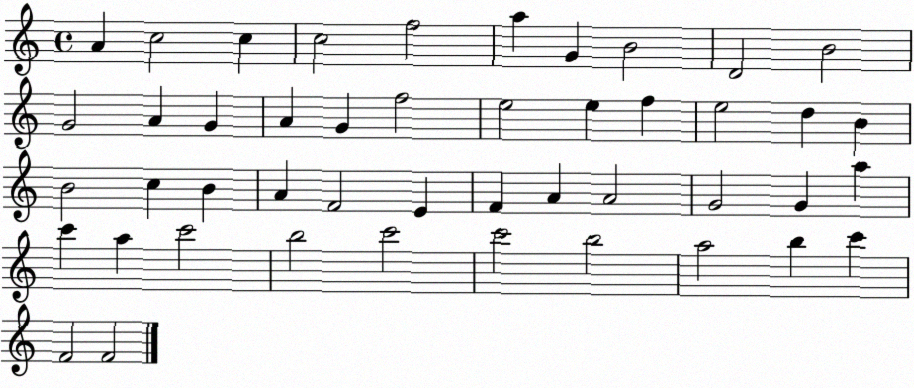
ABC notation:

X:1
T:
M:C
L:1/8
K:C
A2 c4 c2 | c4 f4 | a2 G2 B4 | D4 B4 |
G4 A2 G2 | A2 G2 f4 | e4 e2 f2 | e4 d2 B2 |
B4 c2 B2 | A2 F4 E2 | F2 A2 A4 | G4 G2 a2 |
c'2 a2 c'4 | b4 c'4 | c'4 b4 | a4 b2 c'2 |
F4 F4 |]